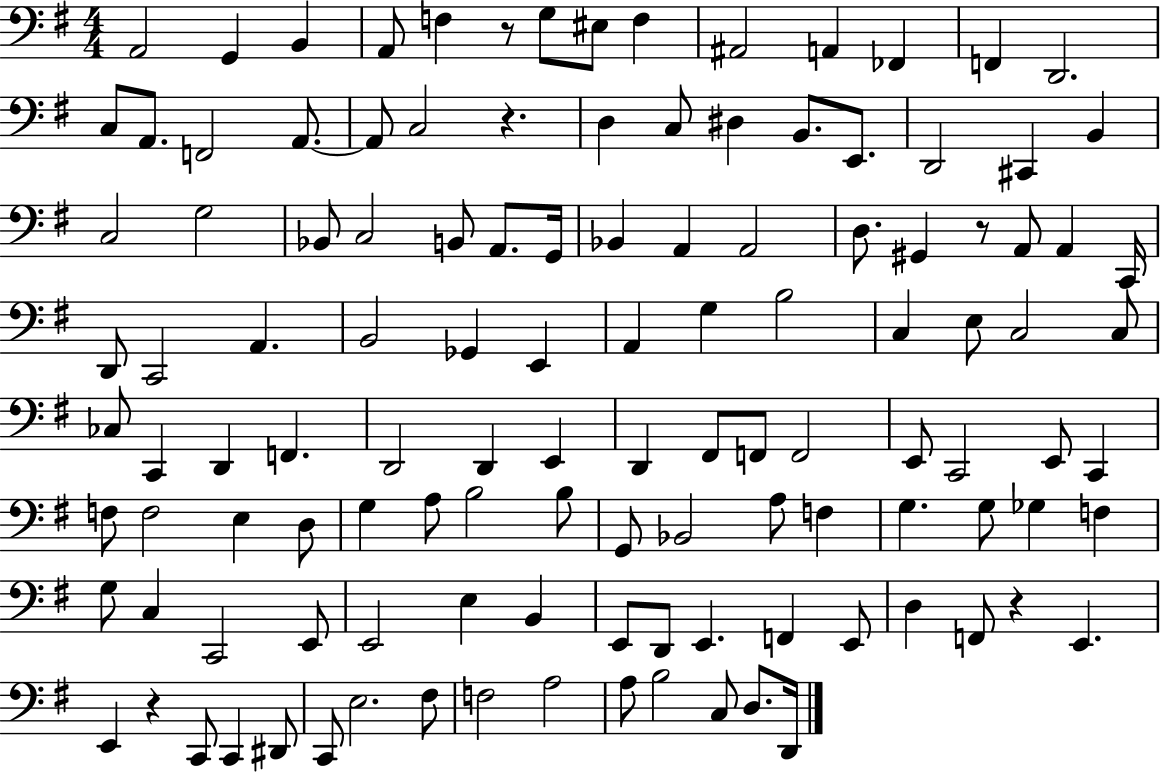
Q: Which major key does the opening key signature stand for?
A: G major